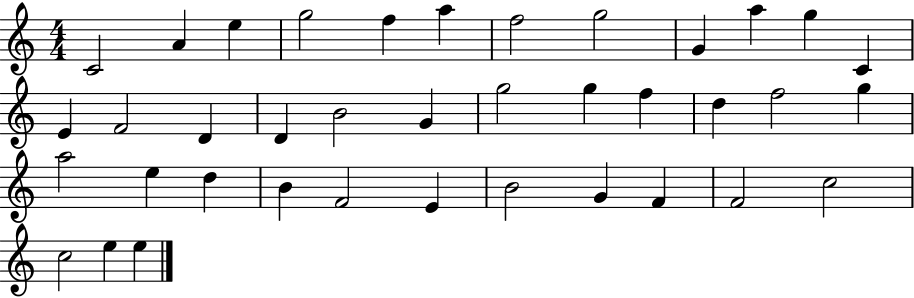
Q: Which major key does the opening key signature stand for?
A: C major